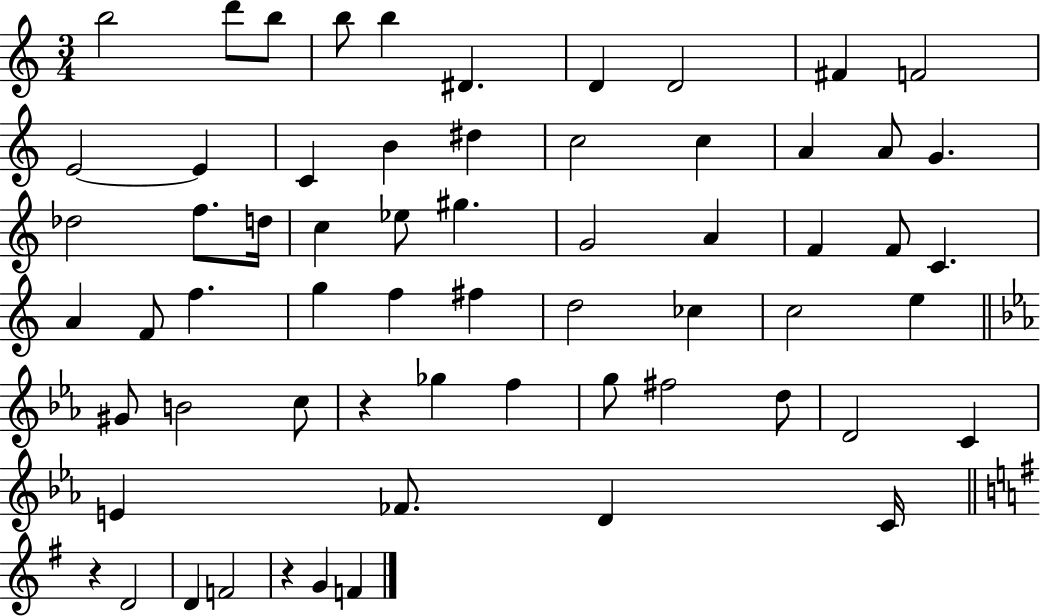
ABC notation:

X:1
T:
M:3/4
L:1/8
K:C
b4 d' b | b b2 ^D3 | D2 D4 | ^F2 =F4 |
E4- E2 | C2 B2 ^d2 | c4 c2 | A2 A G3 |
_d4 f3/2 =d/2 | c2 _e ^g3 | G4 A2 | F2 F C3 |
A2 F f3 | g2 f2 ^f2 | d4 _c2 | c4 e2 ||
K:Eb
^G =B4 c | z2 _g2 f2 | g ^f4 d | D4 C2 |
=E2 _F3/2 D2 C/2 ||
K:G
z2 D4 | D2 =F4 | z2 G2 =F2 |]